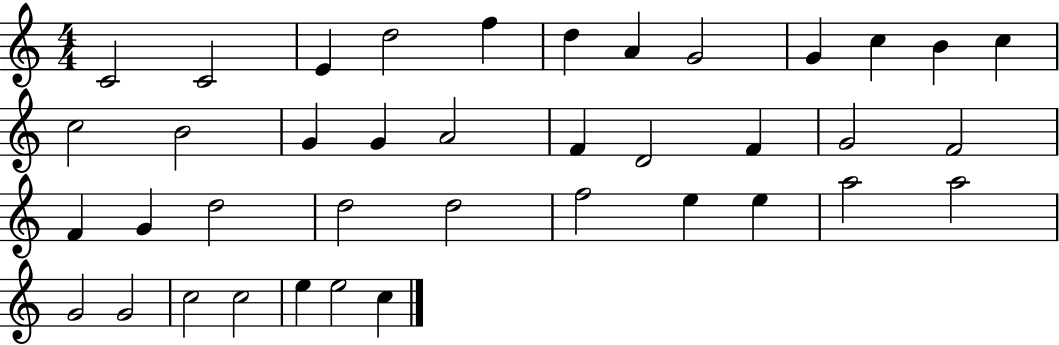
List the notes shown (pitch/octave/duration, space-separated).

C4/h C4/h E4/q D5/h F5/q D5/q A4/q G4/h G4/q C5/q B4/q C5/q C5/h B4/h G4/q G4/q A4/h F4/q D4/h F4/q G4/h F4/h F4/q G4/q D5/h D5/h D5/h F5/h E5/q E5/q A5/h A5/h G4/h G4/h C5/h C5/h E5/q E5/h C5/q